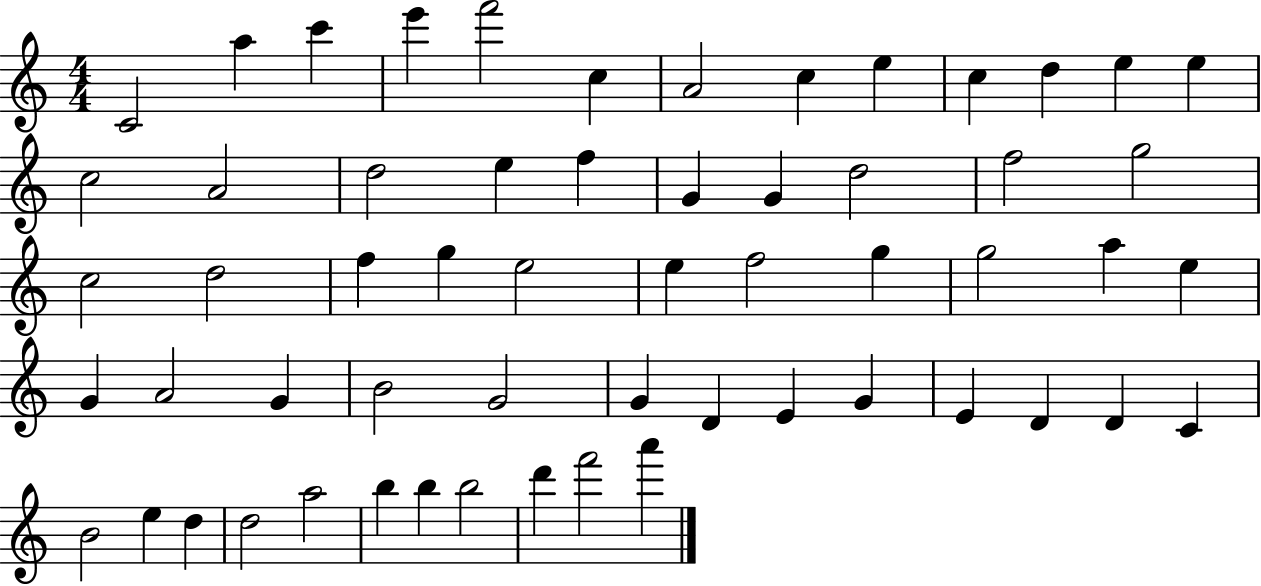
C4/h A5/q C6/q E6/q F6/h C5/q A4/h C5/q E5/q C5/q D5/q E5/q E5/q C5/h A4/h D5/h E5/q F5/q G4/q G4/q D5/h F5/h G5/h C5/h D5/h F5/q G5/q E5/h E5/q F5/h G5/q G5/h A5/q E5/q G4/q A4/h G4/q B4/h G4/h G4/q D4/q E4/q G4/q E4/q D4/q D4/q C4/q B4/h E5/q D5/q D5/h A5/h B5/q B5/q B5/h D6/q F6/h A6/q